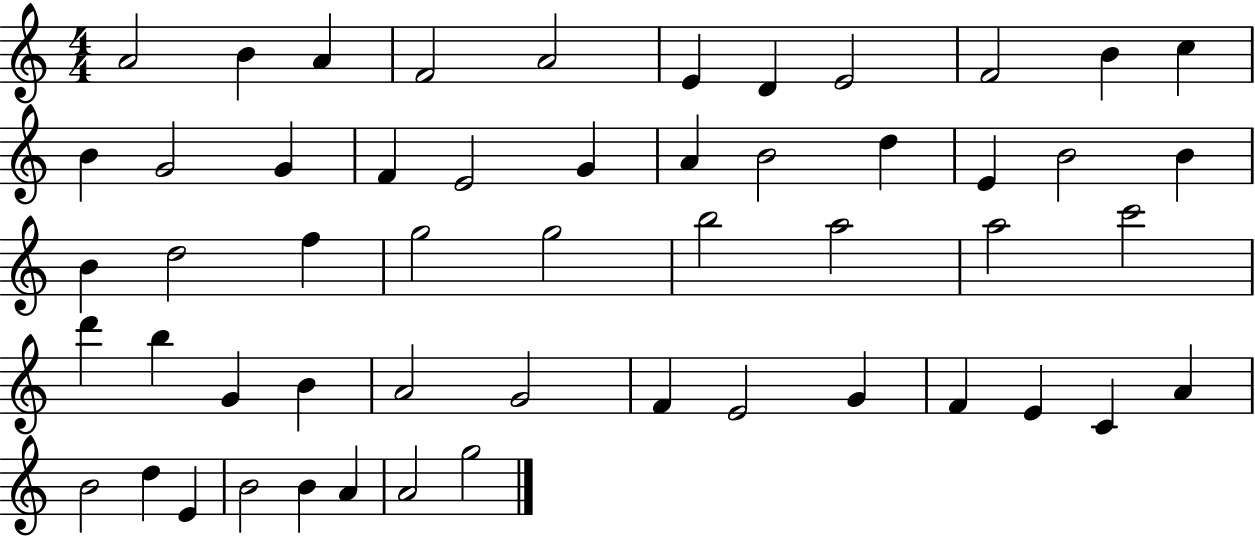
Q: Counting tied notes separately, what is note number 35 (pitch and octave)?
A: G4